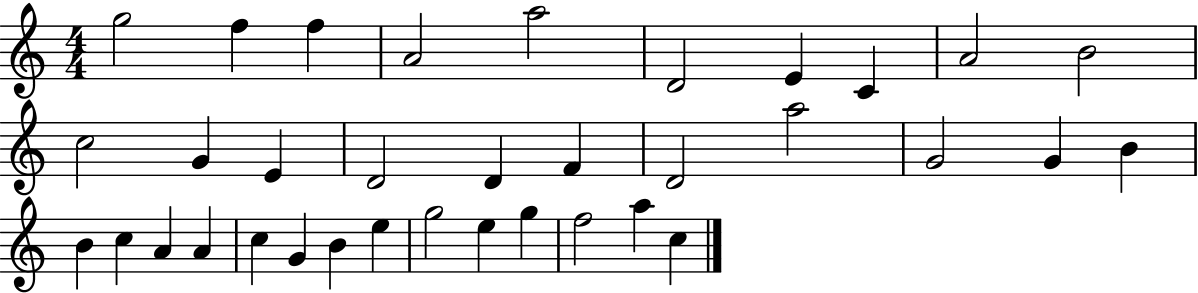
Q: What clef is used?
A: treble